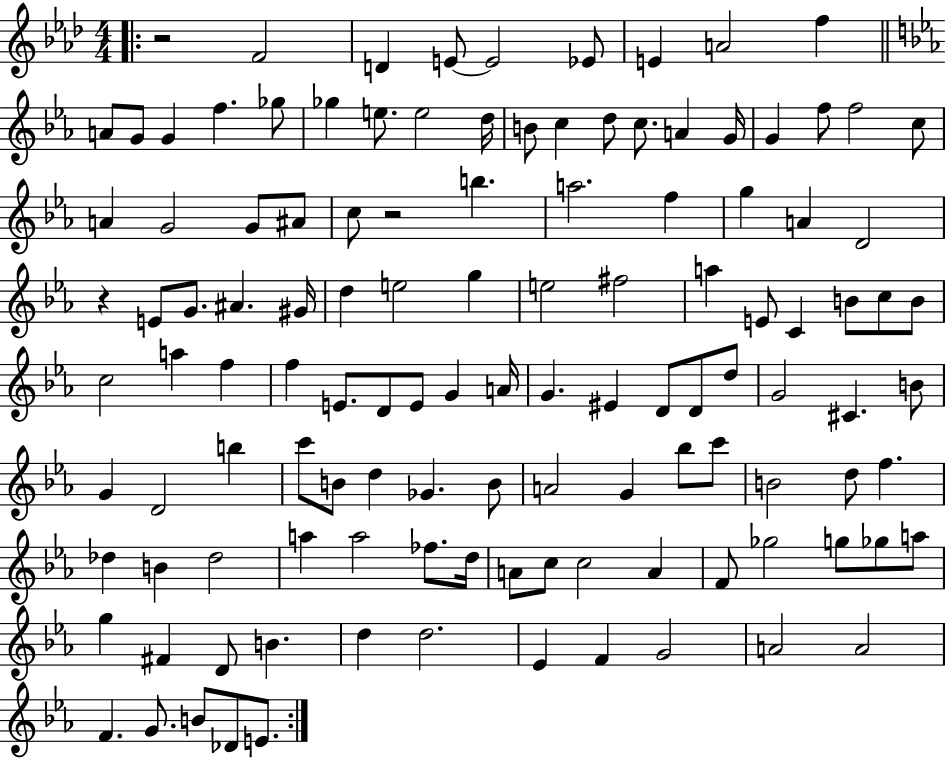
X:1
T:
M:4/4
L:1/8
K:Ab
|: z4 F4 | =D2 =E- =E4 _E | =E2 =A4 f2 ||
K:Cm
=A G G2 f3 _g | _g2 =e3/2 =e4 d/2 | =B c2 d c3/2 =A2 G/2 | G2 f f4 c |
=A2 G4 G ^A | c z4 =b3 | =a6 f2 | g2 =A2 D4 |
z2 =E G3/2 ^A3 ^G/2 | d2 =e4 g2 | =e4 ^f4 | =a2 =E C2 =B c =B |
c4 =a2 f2 | f2 =E3/2 D =E G2 =A/2 | G3 ^E2 D D d | G4 ^C3 =B |
G2 D4 =b2 | c' =B d2 _G3 =B | =A4 G2 b c' | =B4 d f3 |
_d2 =B2 _d4 | =a2 =a4 _f3/2 d/2 | =A c c4 =A2 | F _g4 =g _g =a |
g2 ^F2 D =B3 | d2 d6 | E2 F2 G4 | =A4 =A4 |
F3 G3/2 =B _D =E3/2 :|